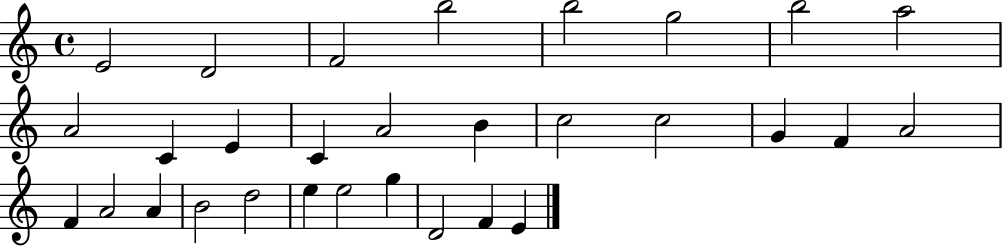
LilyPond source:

{
  \clef treble
  \time 4/4
  \defaultTimeSignature
  \key c \major
  e'2 d'2 | f'2 b''2 | b''2 g''2 | b''2 a''2 | \break a'2 c'4 e'4 | c'4 a'2 b'4 | c''2 c''2 | g'4 f'4 a'2 | \break f'4 a'2 a'4 | b'2 d''2 | e''4 e''2 g''4 | d'2 f'4 e'4 | \break \bar "|."
}